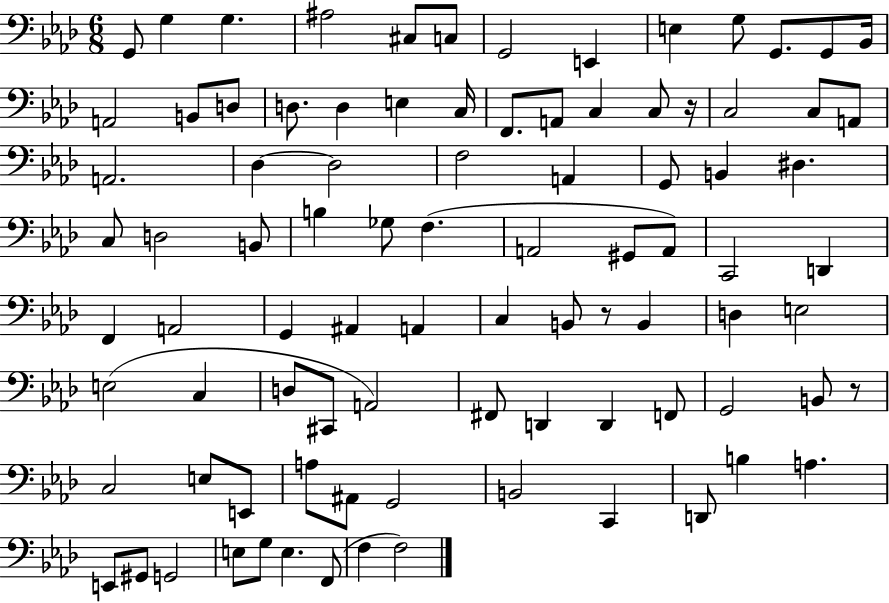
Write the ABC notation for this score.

X:1
T:
M:6/8
L:1/8
K:Ab clef=bass
G,, G,2 G,3 | ^A,4 ^C, =C, | G,,4 =E,,2 | =E,2 G, G,,3/2 G,, B,,/2 |
=A,,4 =B,, =D, | =D,3/2 =D,2 =E,2 C,/2 | F,,3/2 =A,, C,2 C, z/2 | C,4 C, =A,, |
=A,,6 | D,2- D,4 | F,4 =A,,2 | G,, =B,,2 ^D,3 |
C, =D,4 =B,, | =B,2 _G, (F,3 | =A,,4 ^G,, =A,,) | C,,4 =D,,2 |
F,,2 =A,,4 | G,,2 ^A,,2 =A,,2 | C,2 =B,, z =B,,2 | =D,2 =E,4 |
(=E,4 C,2 | =D, ^C,, =A,,4) | ^F,, =D,,2 =D,,2 =F,, | G,,4 =B,, z |
C,4 =E, =E,, | =A, ^A,, G,,4 | =B,,4 C,,2 | =D,, =B,2 =A,3 |
=E,, ^G,, =G,,4 | =E, G, =E,3 (F,, | F,2 F,4) |]